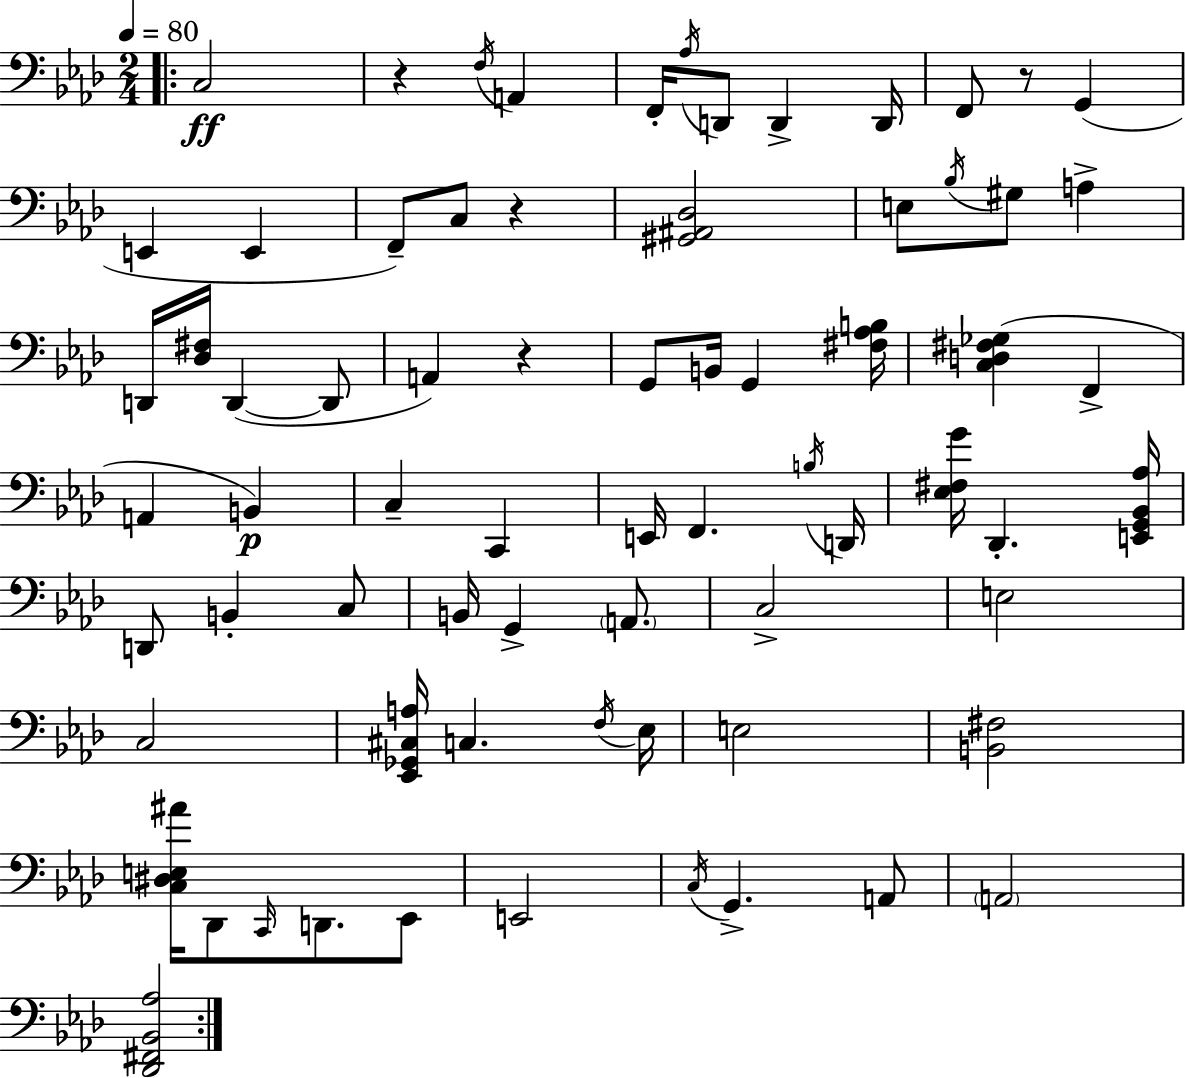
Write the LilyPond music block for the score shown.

{
  \clef bass
  \numericTimeSignature
  \time 2/4
  \key f \minor
  \tempo 4 = 80
  \repeat volta 2 { \bar ".|:" c2\ff | r4 \acciaccatura { f16 } a,4 | f,16-. \acciaccatura { aes16 } d,8 d,4-> d,16 | f,8 r8 g,4( | \break e,4 e,4 | f,8--) c8 r4 | <gis, ais, des>2 | e8 \acciaccatura { bes16 } gis8 a4-> | \break d,16 <des fis>16 d,4~( d,8 | a,4) r4 | g,8 b,16 g,4 <fis aes b>16 | <c d fis ges>4( f,4-> | \break a,4 b,4\p) | c4-- c,4 | e,16 f,4. \acciaccatura { b16 } d,16 | <ees fis g'>16 des,4.-. <e, g, bes, aes>16 | \break d,8 b,4-. c8 | b,16 g,4-> \parenthesize a,8. | c2-> | e2 | \break c2 | <ees, ges, cis a>16 c4. \acciaccatura { f16 } ees16 | e2 | <b, fis>2 | \break <c dis e ais'>16 des,8 \grace { c,16 } d,8. ees,8 | e,2 | \acciaccatura { c16 } g,4.-> a,8 | \parenthesize a,2 | \break <des, fis, bes, aes>2 | }
}